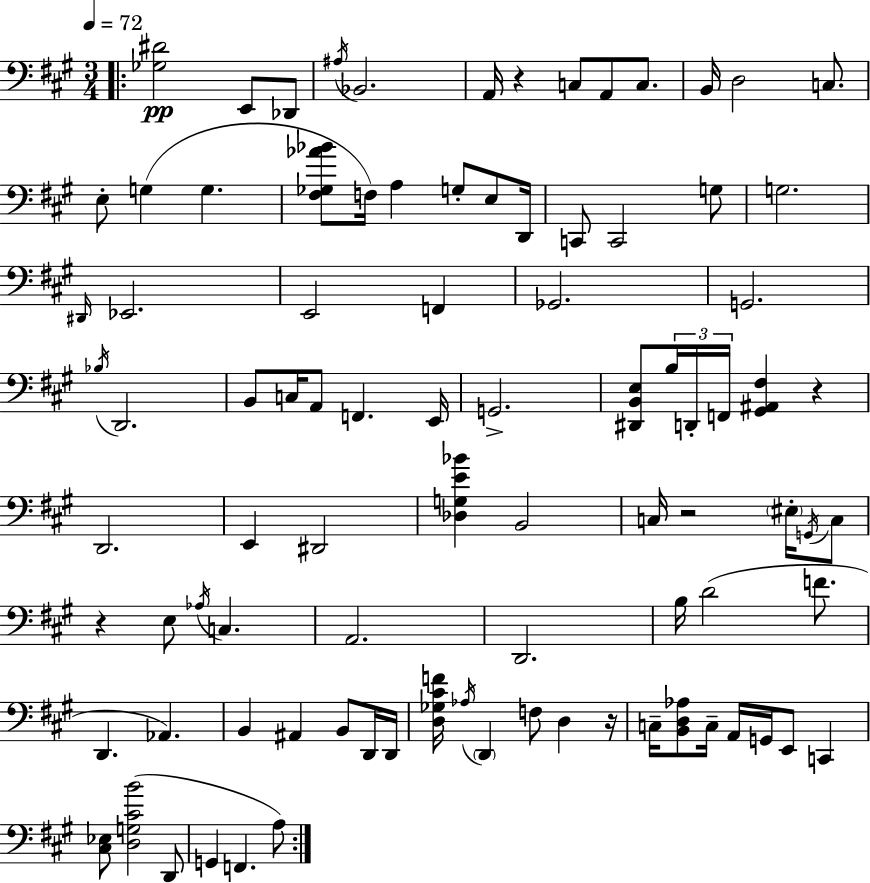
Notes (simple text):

[Gb3,D#4]/h E2/e Db2/e {A#3/s} Bb2/h. A2/s R/q C3/e A2/e C3/e. B2/s D3/h C3/e. E3/e G3/q G3/q. [F#3,Gb3,Ab4,Bb4]/e F3/s A3/q G3/e E3/e D2/s C2/e C2/h G3/e G3/h. {D#2/s} Eb2/h. E2/h F2/q Gb2/h. G2/h. {Bb3/s} D2/h. B2/e C3/s A2/e F2/q. E2/s G2/h. [D#2,B2,E3]/e 3(B3/s D2/s F2/s) [G#2,A#2,F#3]/q R/q D2/h. E2/q D#2/h [Db3,G3,E4,Bb4]/q B2/h C3/s R/h E#3/s {G2/s} C3/e R/q E3/e {Ab3/s} C3/q. A2/h. D2/h. B3/s D4/h F4/e. D2/q. Ab2/q. B2/q A#2/q B2/e D2/s D2/s [D3,Gb3,C#4,F4]/s {Ab3/s} D2/q F3/e D3/q R/s C3/s [B2,D3,Ab3]/e C3/s A2/s G2/s E2/e C2/q [C#3,Eb3]/e [D3,G3,C#4,B4]/h D2/e G2/q F2/q. A3/e